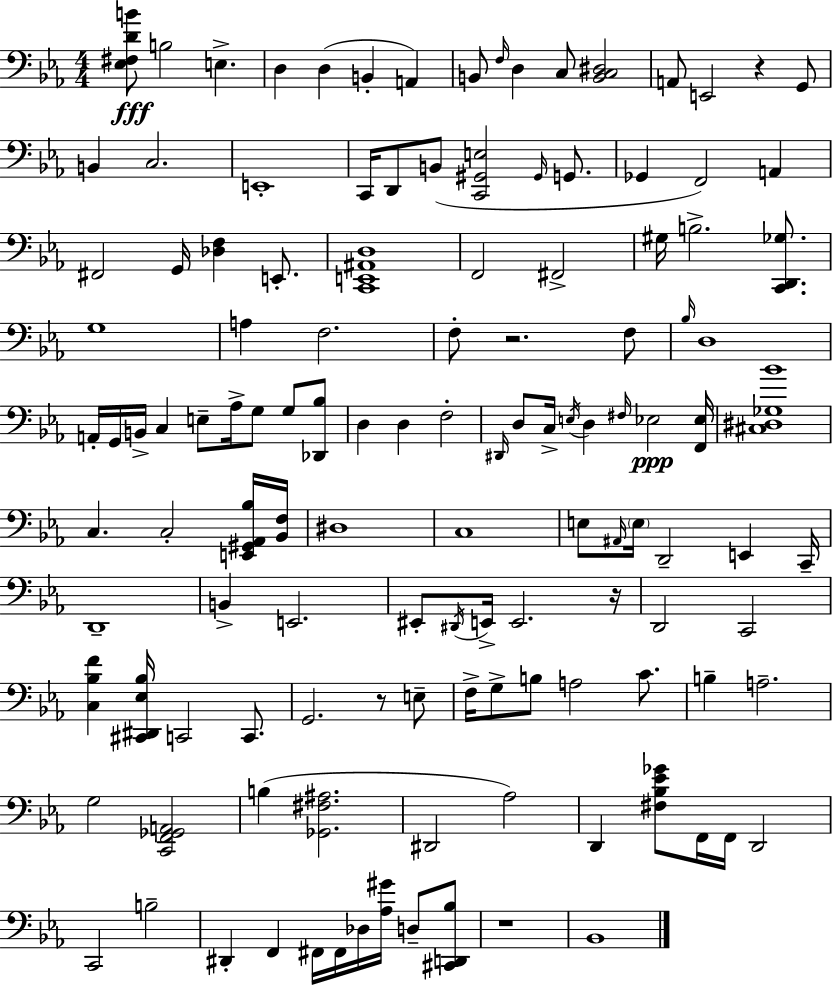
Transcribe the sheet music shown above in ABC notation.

X:1
T:
M:4/4
L:1/8
K:Eb clef=bass
!fff![E,^F,D=B] =B,4 !accent!=E,3 | D,2 (D,2 .=B,,2 =A,,2) | =B,, {F,/2} D,2 C, [=B,,C,^D,]4 | =A,, =E,,4 z2 G,, |
=B,,2 C,6 | .=E,,8 | C,,/2 D,, (=B,, [C,,^G,,=E,]4 {^G,,/2} =G,,3/2 | _G,,2 F,,4) =A,,2 |
^F,,4 G,,/2 [_D,=F,]2 .=E,,3/2 | [C,,=E,,^A,,D,]8 | F,,4 !accent!^F,,4 | ^G,/2 !accent!=B,6 [C,,D,,_G,]3/2 |
G,8 | =A,2 F,6 | .F, z6 F, | {B,/2} D,8 |
.=A,,/2 G,,/2 !accent!=B,,/2 C,2 !tenuto!=E, !accent!_A,/2 G, G, [_D,,_B,] | D,2 D,2 .F,4 | {^D,,/2} =D, !accent!C,/2 {/=E,/2} =D,2 {^F,/2} !ppp!_E,4 [=F,,_E,]/2 | [^C,^D,_G,B]8 |
C,3 .C,4 [=E,,^G,,A,,B,]/2 [B,,F,]/2 | ^D,8 | C,8 | =E, {^A,,/2} =E,/2 !tenuto!D,,4 =E,,2 !tenuto!C,,/2 |
!tenuto!D,,8 | !accent!=B,,2 =E,,6 | .^E,, {/^D,,/2} !accent!=E,,/2 =E,,6 z/2 | D,,4 C,,4 |
[C,B,F]2 [^C,,^D,,E,B,]/2 =C,,4 =C,,3/2 | G,,6 z !tenuto!=E, | !accent!F,/2 !accent!G, =B, =A,4 C3/2 | !tenuto!=B,2 !tenuto!=A,6 |
G,4 [C,,F,,_G,,=A,,]4 | (=B,2 [_G,,^F,^A,]6 | ^D,,4 A,4) | D,,2 [^F,B,E_G] =F,,/2 =F,,/2 D,,4 |
C,,4 !tenuto!=B,4 | .^D,,2 F,,2 ^F,,/2 ^F,,/2 _D,/2 [A,^G]/2 !tenuto!=D, [^C,,=D,,B,] | z8 | B,,8 |]